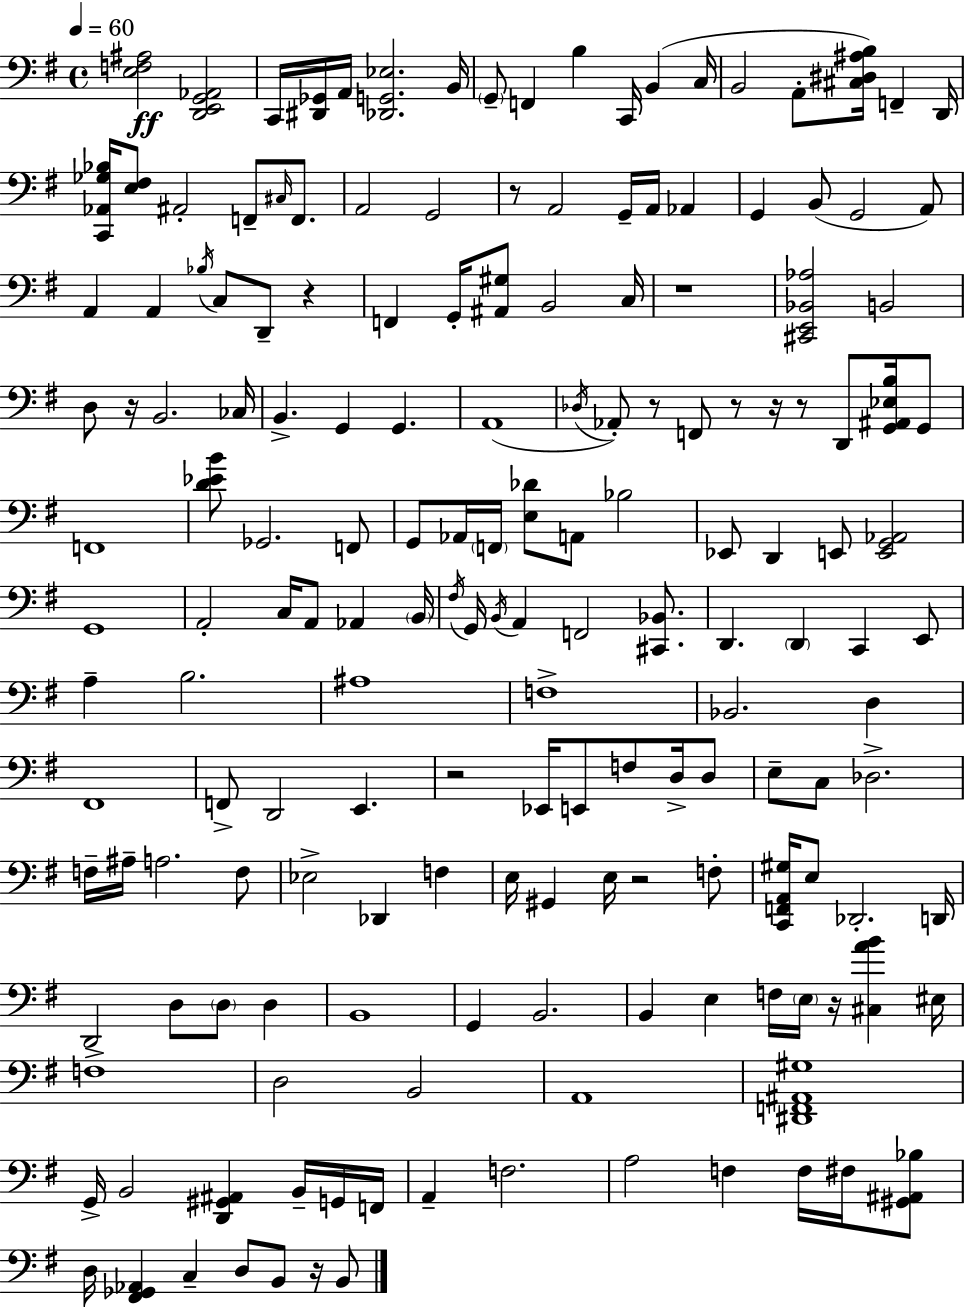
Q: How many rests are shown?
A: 12